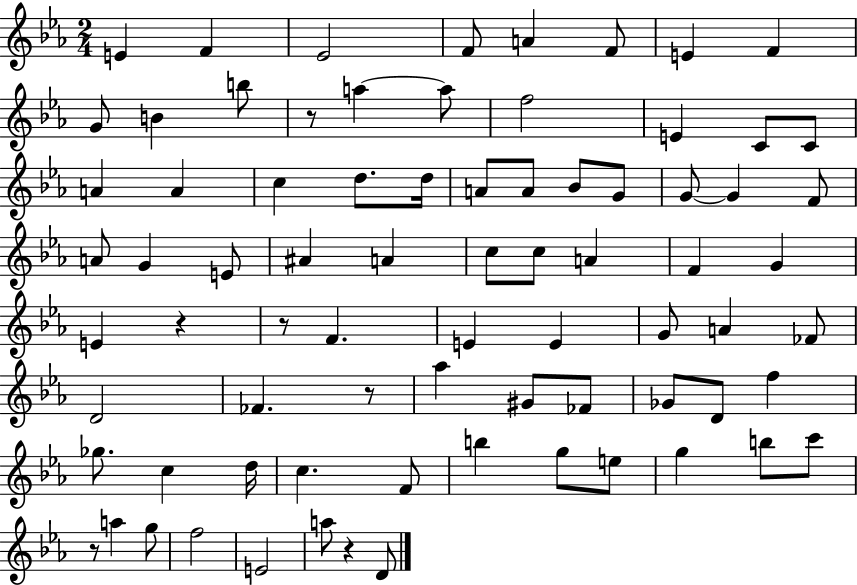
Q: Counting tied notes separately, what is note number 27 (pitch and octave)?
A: G4